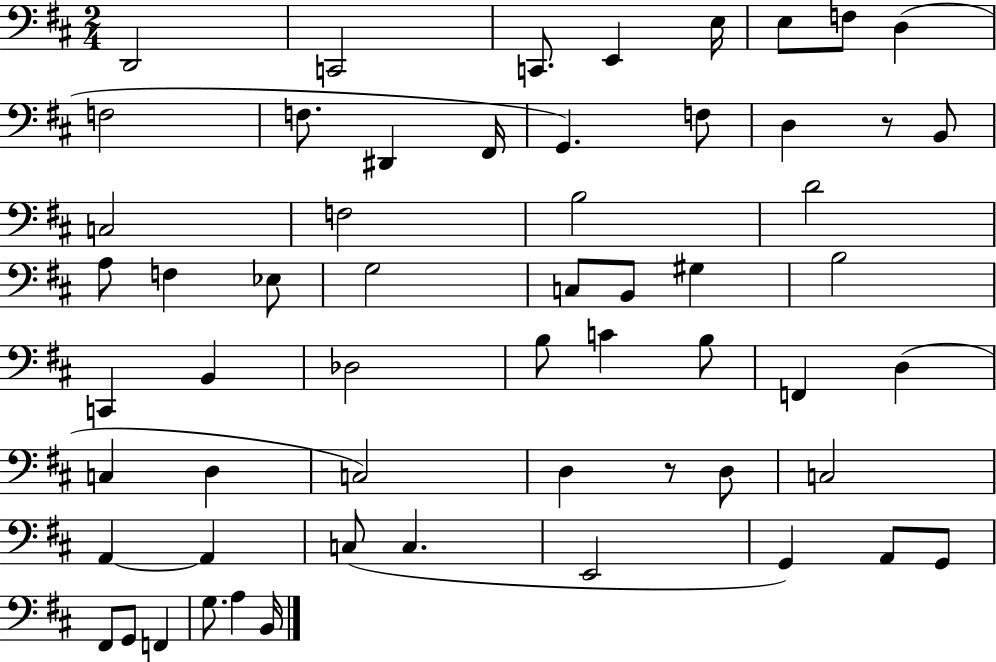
D2/h C2/h C2/e. E2/q E3/s E3/e F3/e D3/q F3/h F3/e. D#2/q F#2/s G2/q. F3/e D3/q R/e B2/e C3/h F3/h B3/h D4/h A3/e F3/q Eb3/e G3/h C3/e B2/e G#3/q B3/h C2/q B2/q Db3/h B3/e C4/q B3/e F2/q D3/q C3/q D3/q C3/h D3/q R/e D3/e C3/h A2/q A2/q C3/e C3/q. E2/h G2/q A2/e G2/e F#2/e G2/e F2/q G3/e. A3/q B2/s